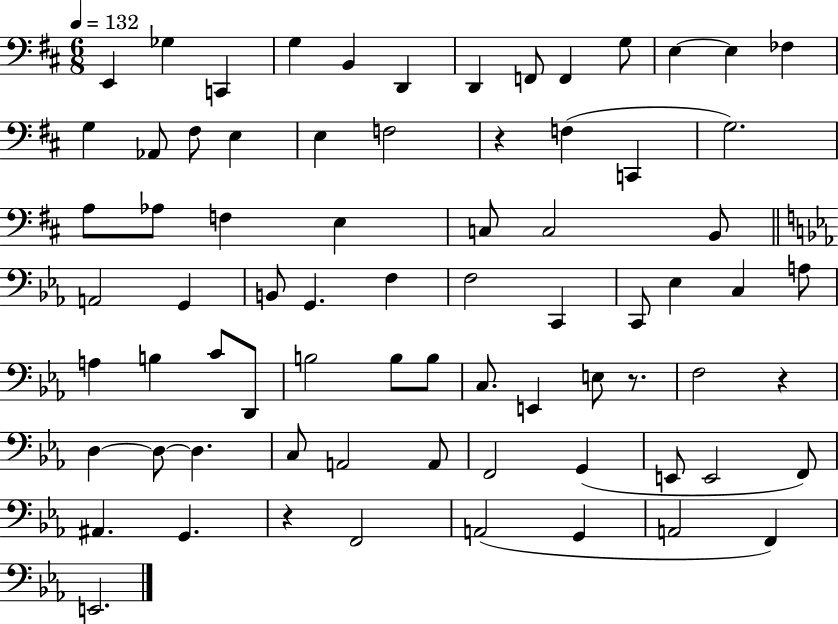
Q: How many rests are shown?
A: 4